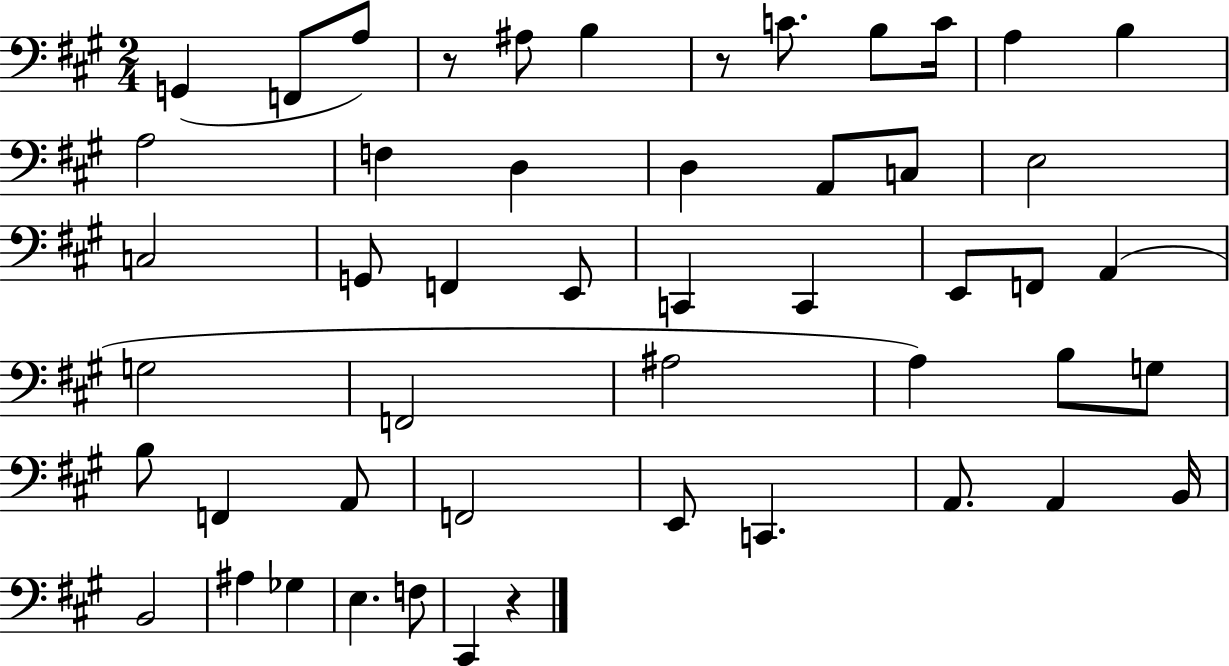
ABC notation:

X:1
T:
M:2/4
L:1/8
K:A clef=bass
(=G,,2 =F,, A,) | z ^A, B,2 | z =C3/2 B, =C/2 | A,2 B,2 |
A,4 | =F,2 D,2 | D,2 A,, =C, | E,4 |
=C,4 | =G,, =F,,2 E,, | =C,,2 =C,,2 | E,, =F,, (A,,2 |
=G,4 | =F,,4 | ^A,4 | A,2) B, =G, |
B, =F,,2 A,, | =F,,4 | E,, =C,,3 | A,,3/2 A,,2 B,,/2 |
B,,4 | ^A,2 _G,2 | E,3 =F, | C,,2 z2 |]